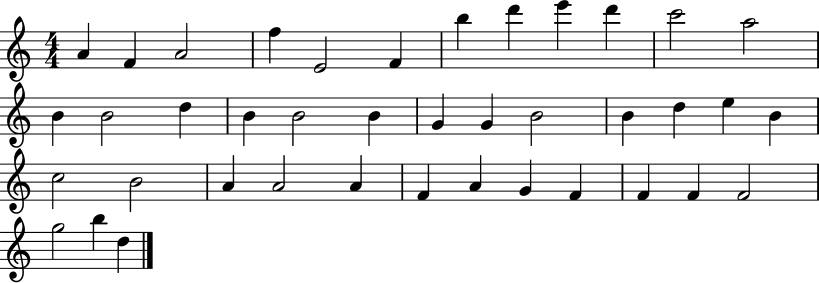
A4/q F4/q A4/h F5/q E4/h F4/q B5/q D6/q E6/q D6/q C6/h A5/h B4/q B4/h D5/q B4/q B4/h B4/q G4/q G4/q B4/h B4/q D5/q E5/q B4/q C5/h B4/h A4/q A4/h A4/q F4/q A4/q G4/q F4/q F4/q F4/q F4/h G5/h B5/q D5/q